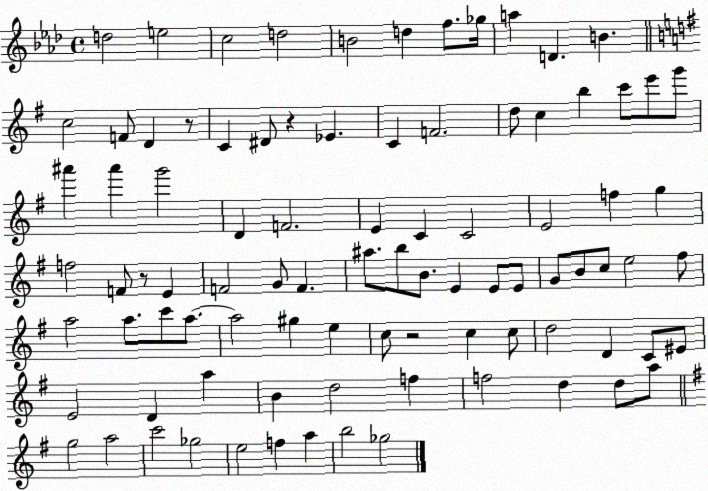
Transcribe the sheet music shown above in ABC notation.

X:1
T:
M:C
L:1/8
K:Ab
=d4 =e4 | c4 =d4 | =B4 =d2 f3/2 _g/2 | =a2 =D3 =B3 ||
K:G
c4 =F D2 z | C2 ^D z2 _E3 | C2 =F6 | d c2 b2 c' e' g' |
^a'2 ^a'2 g'4 | D2 =F6 | E2 C2 C4 | E4 =f2 g2 |
=f4 =F z E2 | =F4 G =F3 | ^a3/2 b B3/2 E2 E E | G B c e4 f |
a4 a3/2 c' a3/2- | a4 ^g2 e2 | c z4 c2 c | d4 D2 C ^E |
E4 D2 a2 | B2 d4 =f2 | =f4 d2 d a ||
K:Em
g4 a4 | c'4 _g4 | e4 =f2 a2 | b4 _g4 |]